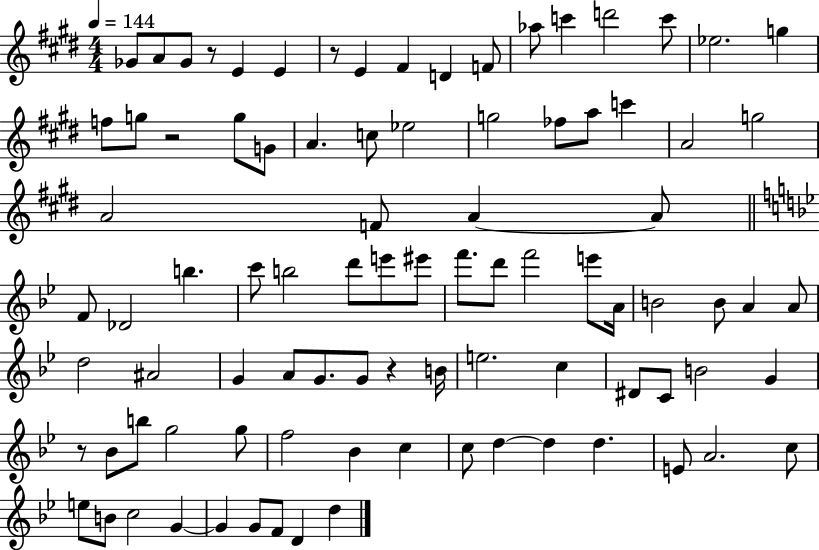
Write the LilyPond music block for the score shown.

{
  \clef treble
  \numericTimeSignature
  \time 4/4
  \key e \major
  \tempo 4 = 144
  ges'8 a'8 ges'8 r8 e'4 e'4 | r8 e'4 fis'4 d'4 f'8 | aes''8 c'''4 d'''2 c'''8 | ees''2. g''4 | \break f''8 g''8 r2 g''8 g'8 | a'4. c''8 ees''2 | g''2 fes''8 a''8 c'''4 | a'2 g''2 | \break a'2 f'8 a'4~ a'8 | \bar "||" \break \key g \minor f'8 des'2 b''4. | c'''8 b''2 d'''8 e'''8 eis'''8 | f'''8. d'''8 f'''2 e'''8 a'16 | b'2 b'8 a'4 a'8 | \break d''2 ais'2 | g'4 a'8 g'8. g'8 r4 b'16 | e''2. c''4 | dis'8 c'8 b'2 g'4 | \break r8 bes'8 b''8 g''2 g''8 | f''2 bes'4 c''4 | c''8 d''4~ d''4 d''4. | e'8 a'2. c''8 | \break e''8 b'8 c''2 g'4~ | g'4 g'8 f'8 d'4 d''4 | \bar "|."
}